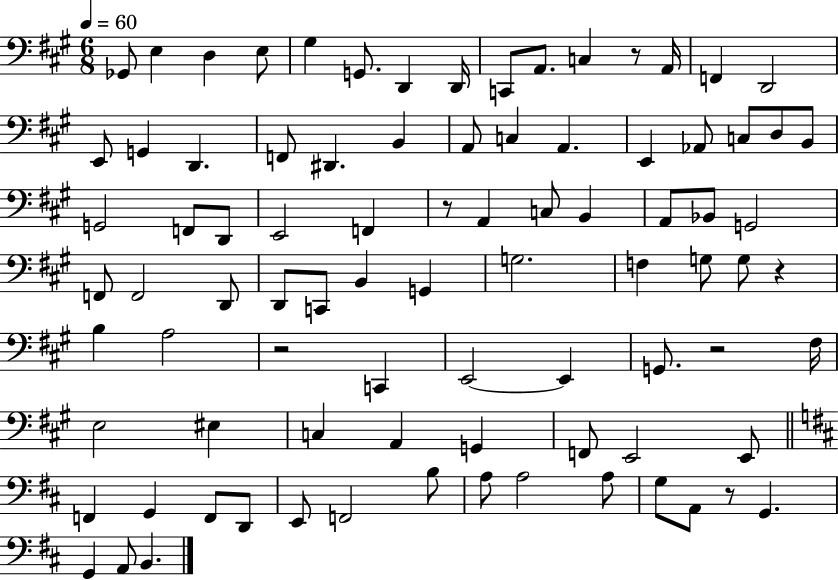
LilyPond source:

{
  \clef bass
  \numericTimeSignature
  \time 6/8
  \key a \major
  \tempo 4 = 60
  ges,8 e4 d4 e8 | gis4 g,8. d,4 d,16 | c,8 a,8. c4 r8 a,16 | f,4 d,2 | \break e,8 g,4 d,4. | f,8 dis,4. b,4 | a,8 c4 a,4. | e,4 aes,8 c8 d8 b,8 | \break g,2 f,8 d,8 | e,2 f,4 | r8 a,4 c8 b,4 | a,8 bes,8 g,2 | \break f,8 f,2 d,8 | d,8 c,8 b,4 g,4 | g2. | f4 g8 g8 r4 | \break b4 a2 | r2 c,4 | e,2~ e,4 | g,8. r2 fis16 | \break e2 eis4 | c4 a,4 g,4 | f,8 e,2 e,8 | \bar "||" \break \key d \major f,4 g,4 f,8 d,8 | e,8 f,2 b8 | a8 a2 a8 | g8 a,8 r8 g,4. | \break g,4 a,8 b,4. | \bar "|."
}